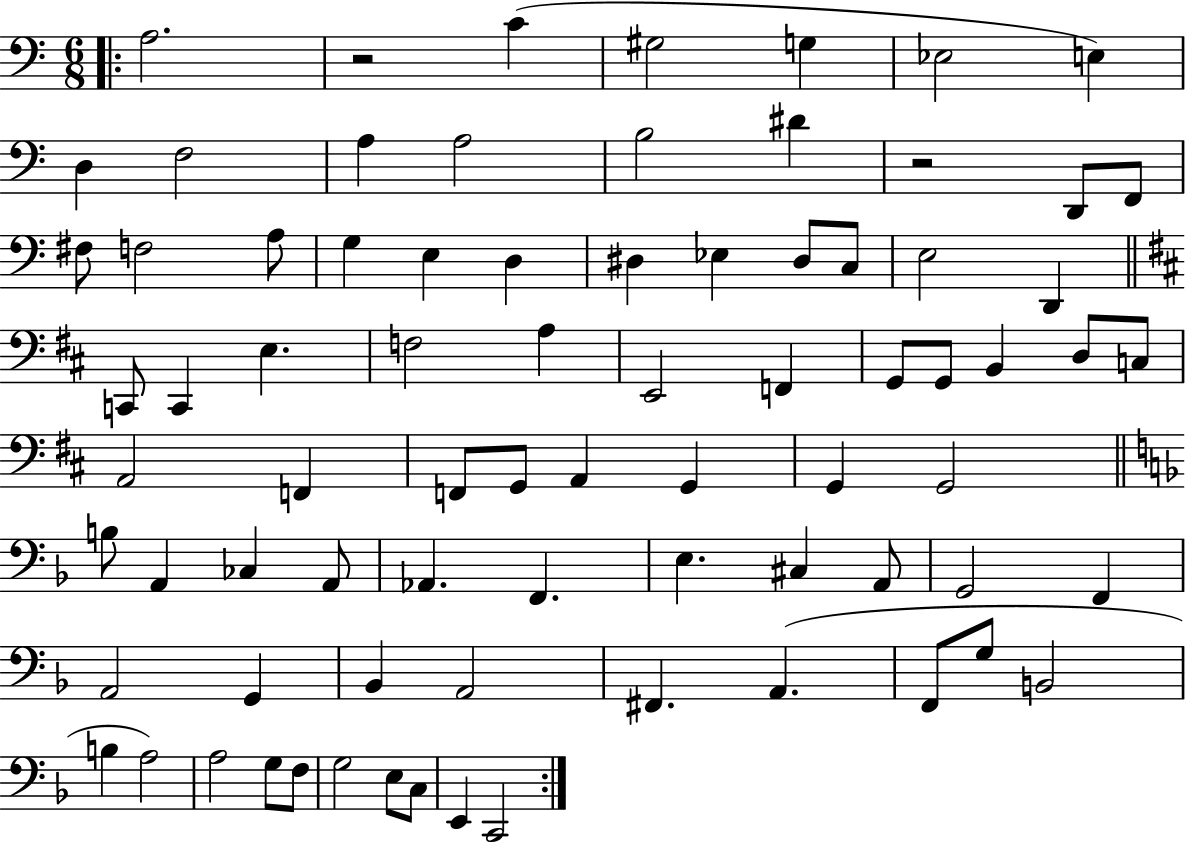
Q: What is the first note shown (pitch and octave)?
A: A3